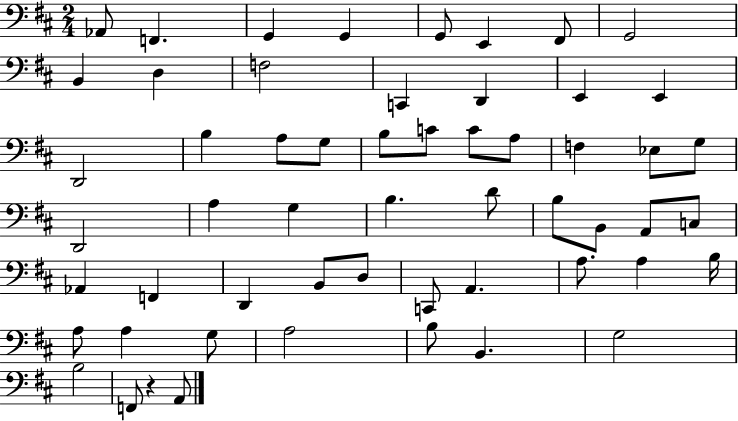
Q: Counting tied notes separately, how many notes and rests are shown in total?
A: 56